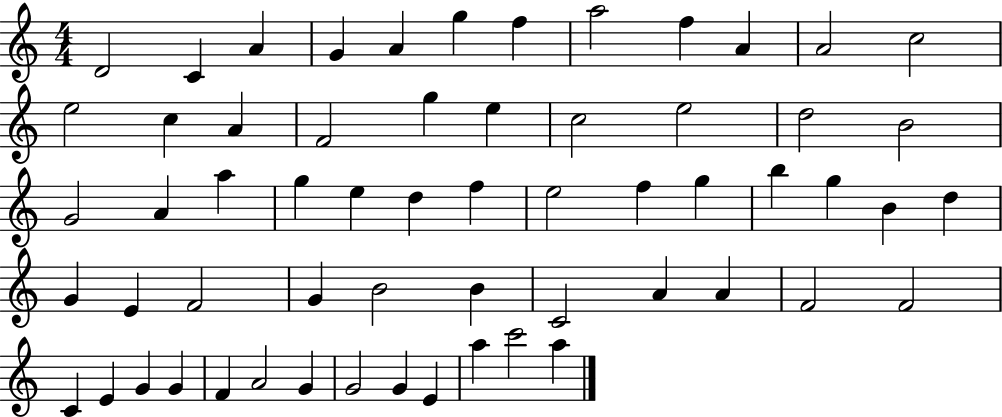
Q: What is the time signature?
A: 4/4